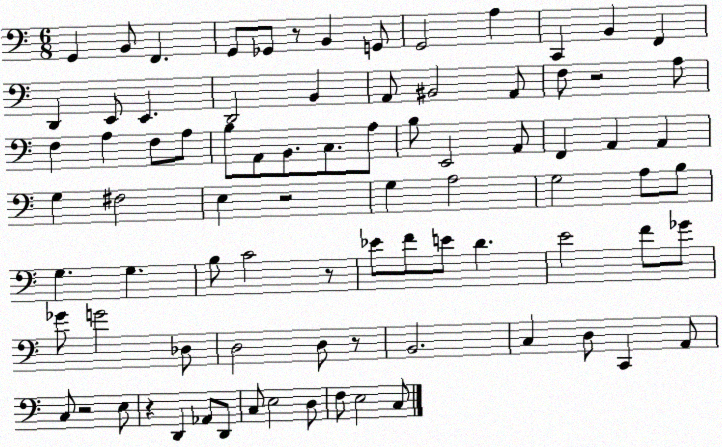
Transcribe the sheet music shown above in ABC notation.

X:1
T:
M:6/8
L:1/8
K:C clef=bass
G,,2 B,, F,,3 | G,, _G,, z B,,2 =G,, | G,,4 A,2 | C,,2 B,,2 F,,2 |
D,,2 E,, E,,3 | D,,4 B,,2 | A,, ^B,,4 A,, | F, z4 A, |
F,2 A,2 F, A, | B, A,, B,,3/2 C,3/2 A, | B, E,,4 A,, | F,,2 A,,2 A,,2 |
G,2 ^F,4 | E,2 z4 | G,2 A,4 | G,4 A, B, |
G,3 G,3 | B, C4 z | _E F =E D3 | E4 F _G |
_G =G4 _D, | D,4 D, z | B,,6 | C,2 D, C,,2 A,, |
C, z4 E, | z2 D,,2 _A,, D,, | C, E,4 D, | F, E,4 C, |]